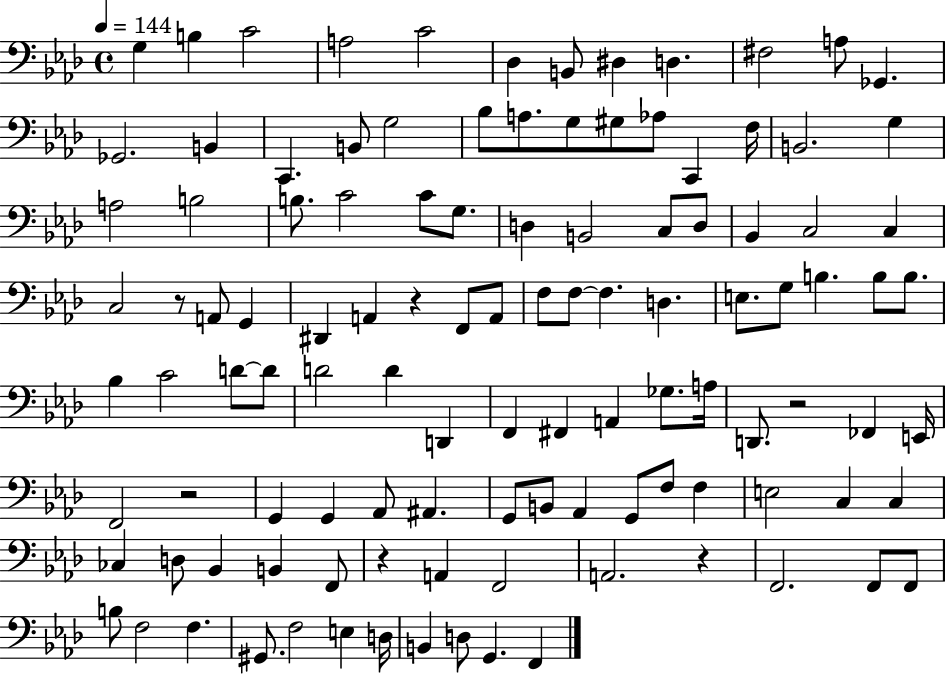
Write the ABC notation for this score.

X:1
T:
M:C
L:1/8
Q:1/4=144
K:Ab clef=bass
G,2 =B,2 C4 | =A,4 C4 | D,2 =B,, ^D,2 =D,3 | ^F,4 =A, _G,,3 |
_G,,6 =B,,2 | C,,3 =B,, G,4 | B, =A,3/2 G, ^G, _A, C,,2 F,/2 | =B,,6 G,2 |
=A,4 =B,4 | =B,3/2 C4 C G,3/2 | =D,2 =B,,4 C, =D, | B,,2 C,4 C,2 |
C,4 z =A,, G,,2 | ^D,,2 =A,,2 z2 F,, =A,, | F, F,- F,3 =D,3 | =E,3/2 G, =B,3 =B, =B,3/2 |
B,2 C4 =D- =D | =D4 =D2 =D,,2 | F,,2 ^F,,2 =A,,2 _G,3/2 =A,/2 | =D,,3/2 z4 _F,,2 =E,,/2 |
F,,4 z4 | G,,2 G,,2 A,, ^A,,3 | G,, =B,, A,,2 G,, F, F,2 | =E,4 C,2 C,2 |
_C,2 =D, B,,2 =B,,2 F,, | z2 =A,,2 F,,4 | =A,,6 z2 | F,,6 F,, F,, |
=B, F,4 F,3 | ^G,,3/2 F,4 =E,2 =D,/2 | =B,,2 =D, G,,3 F,,2 |]